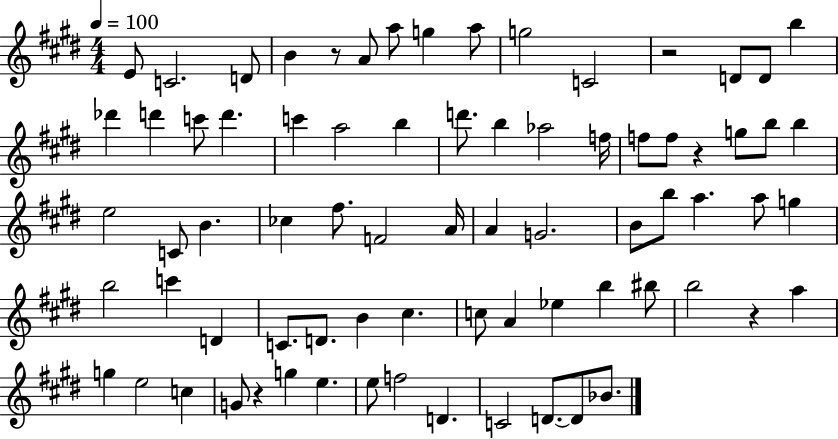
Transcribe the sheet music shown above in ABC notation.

X:1
T:
M:4/4
L:1/8
Q:1/4=100
K:E
E =C6 =D | B2 z A a =g2 a | =g4 =C4 | z4 =D =D b2 |
_d'2 =d'2 =c' =d'3 | =c'2 a4 b2 | =d'3/2 b2 _a4 =f/2 | =f =f z2 =g b b2 |
e4 =C B3 | _c2 f3/2 =F4 A/2 | A2 =G6 | B b a3 a =g2 |
b4 =c'2 =D2 | =C3/2 =D3/2 B2 ^c3 | =c A2 _e2 b2 ^b | b4 z2 a2 |
=g2 e4 =c2 | =G z2 =g2 e3 | e =f4 =D3 | =C4 =D3/2- =D _B3/2 |]